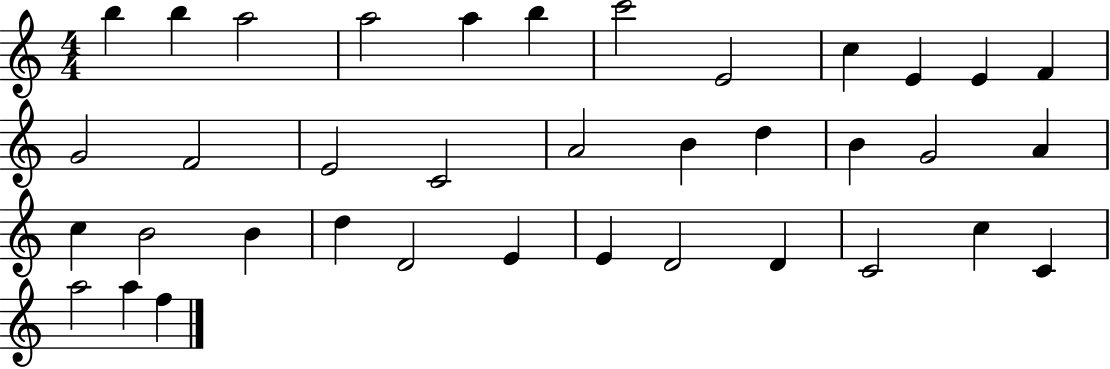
{
  \clef treble
  \numericTimeSignature
  \time 4/4
  \key c \major
  b''4 b''4 a''2 | a''2 a''4 b''4 | c'''2 e'2 | c''4 e'4 e'4 f'4 | \break g'2 f'2 | e'2 c'2 | a'2 b'4 d''4 | b'4 g'2 a'4 | \break c''4 b'2 b'4 | d''4 d'2 e'4 | e'4 d'2 d'4 | c'2 c''4 c'4 | \break a''2 a''4 f''4 | \bar "|."
}